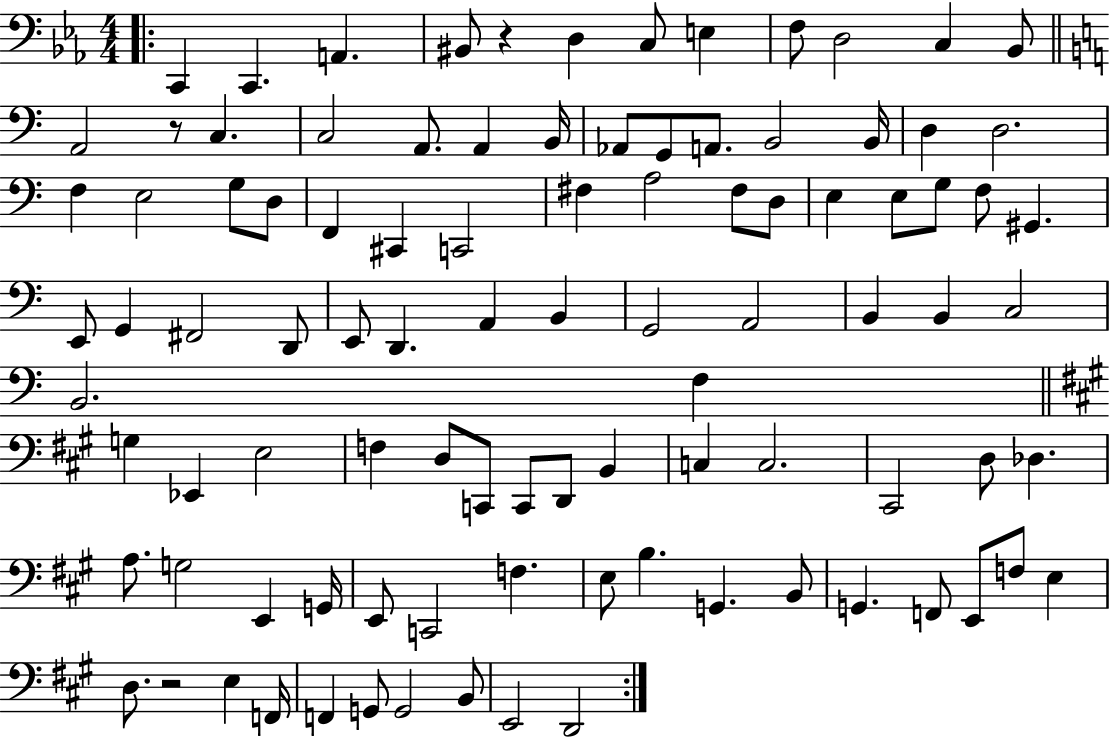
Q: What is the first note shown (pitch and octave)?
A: C2